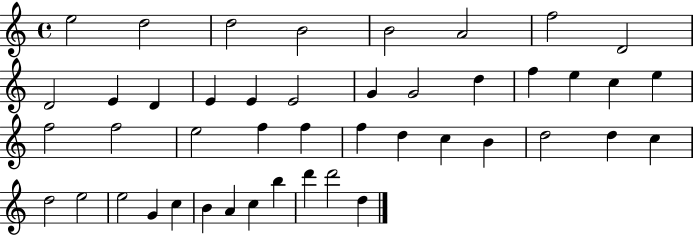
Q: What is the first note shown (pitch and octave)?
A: E5